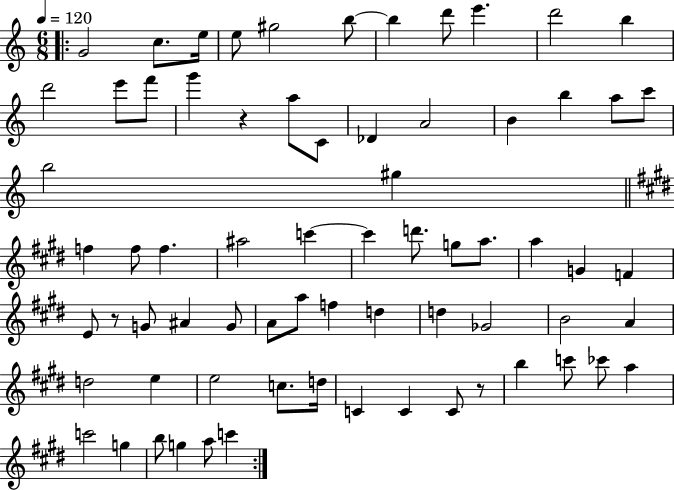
{
  \clef treble
  \numericTimeSignature
  \time 6/8
  \key c \major
  \tempo 4 = 120
  \repeat volta 2 { \bar ".|:" g'2 c''8. e''16 | e''8 gis''2 b''8~ | b''4 d'''8 e'''4. | d'''2 b''4 | \break d'''2 e'''8 f'''8 | g'''4 r4 a''8 c'8 | des'4 a'2 | b'4 b''4 a''8 c'''8 | \break b''2 gis''4 | \bar "||" \break \key e \major f''4 f''8 f''4. | ais''2 c'''4~ | c'''4 d'''8. g''8 a''8. | a''4 g'4 f'4 | \break e'8 r8 g'8 ais'4 g'8 | a'8 a''8 f''4 d''4 | d''4 ges'2 | b'2 a'4 | \break d''2 e''4 | e''2 c''8. d''16 | c'4 c'4 c'8 r8 | b''4 c'''8 ces'''8 a''4 | \break c'''2 g''4 | b''8 g''4 a''8 c'''4 | }
}